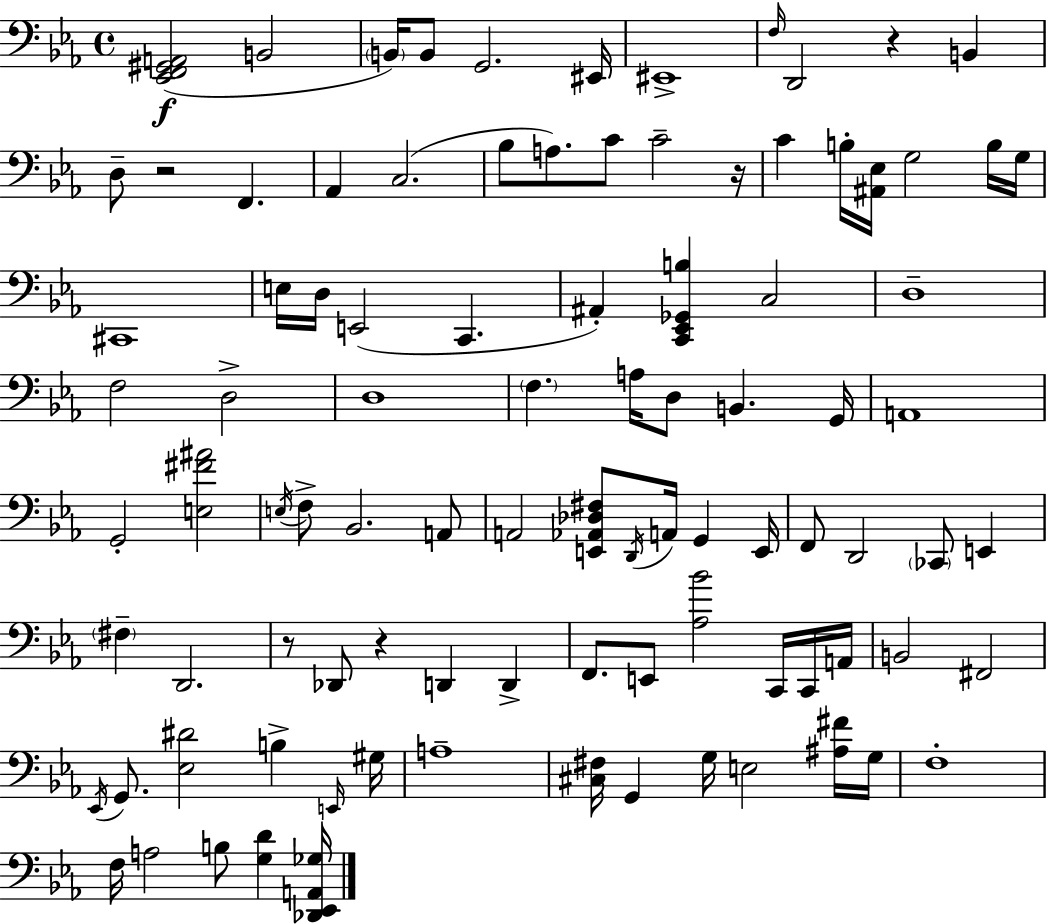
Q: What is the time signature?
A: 4/4